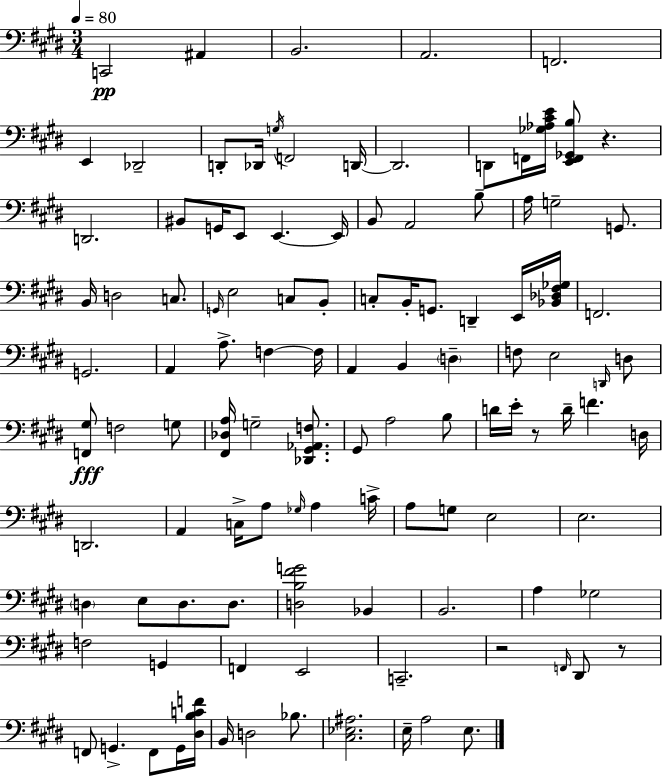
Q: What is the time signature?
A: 3/4